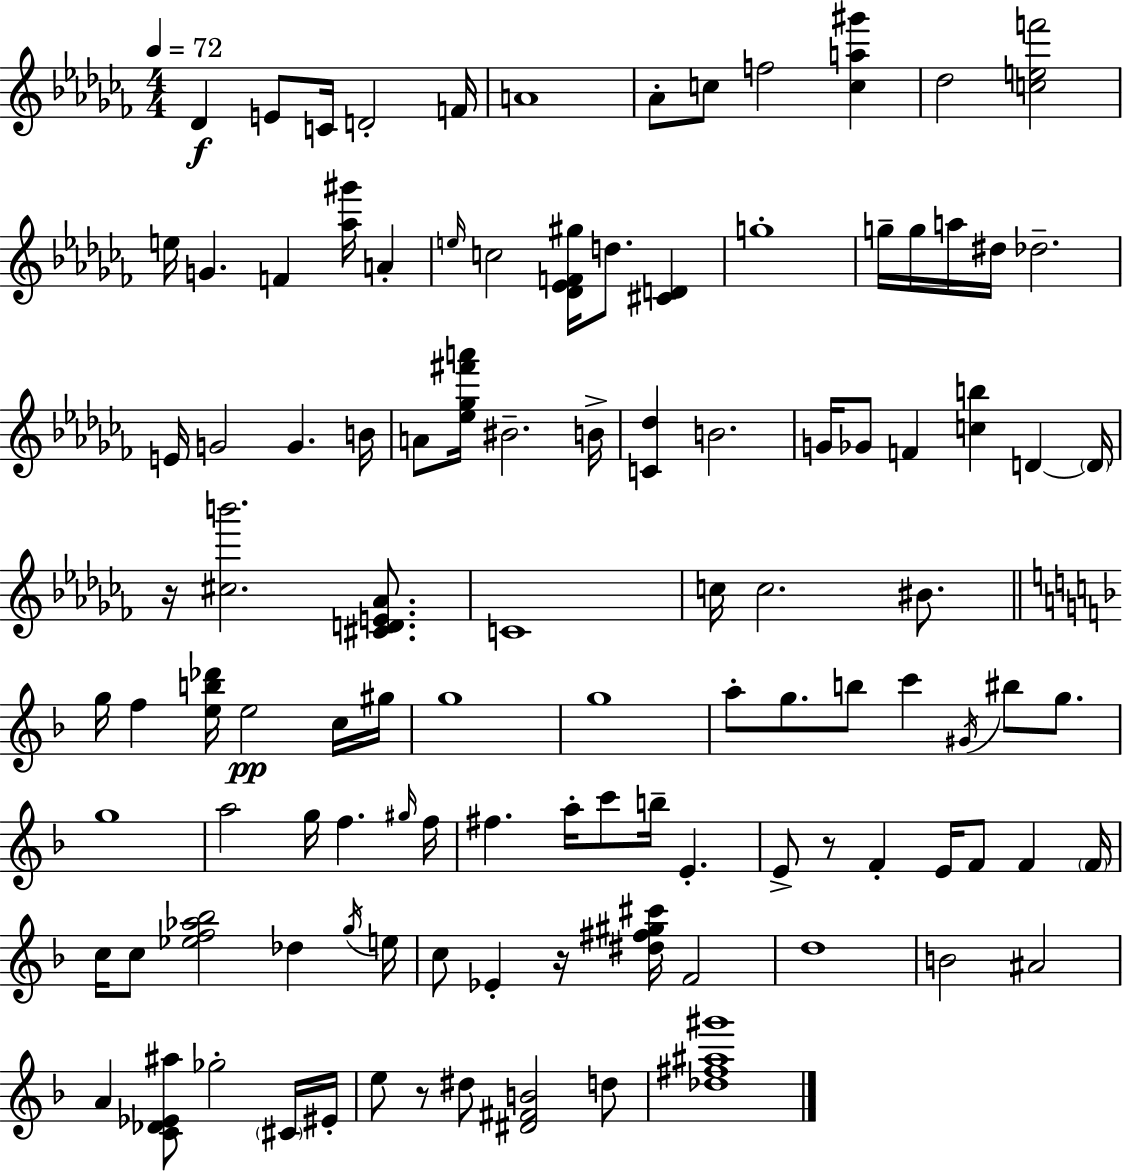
X:1
T:
M:4/4
L:1/8
Q:1/4=72
K:Abm
!f!D2 =E =C/2 .=D4 =F/2 | =A8 | .A =c =f4 [=c=a^g']2 | d4 [=c=e=f']4 |
=e/2 =G3 =F2 [a^g']/2 .=A2 | {=e/2} =c4 [D_E=F^g]/2 =d3/2 [^C=D]2 | .=g8 | !tenuto!=g/2 =g/2 =a/2 ^d/2 !tenuto!_d6 |
=E/2 =G4 =G3 =B/2 | =A [eg^f'=a']/2 !tenuto!^B6 !accent!=B/2 | [=Cd]2 =B6 | =G/2 _G =F2 [=c=b]2 =D2- =D/2 |
z/2 [^c=b']6 [^C=D=EA]3/2 | =C8 | =c/2 =c6 ^B3/2 ||
K:F
g/2 f2 [e=b_d']/2 !pp!e4 c/2 ^g/2 | g8 | g8 | .a g3/2 =b c'2 {/^G/2} ^b =g3/2 |
g8 | a4 g/2 f3 {^g/2} f/2 | ^f3 .a/2 c' !tenuto!=b/2 .E3 | !accent!E z .F2 E/2 F F2 F/2 |
c/2 c [_ef_ab]4 _d2 {/g/2} =e/2 | c ._E2 z/2 [^d^f^g^c']/2 =F4 | d8 | =B4 ^A4 |
A2 [C_D_E^a] ._g4 ^C/2 .^E/2 | e z ^d [^D^F=B]4 =d | [_d^f^a^g']8 |]